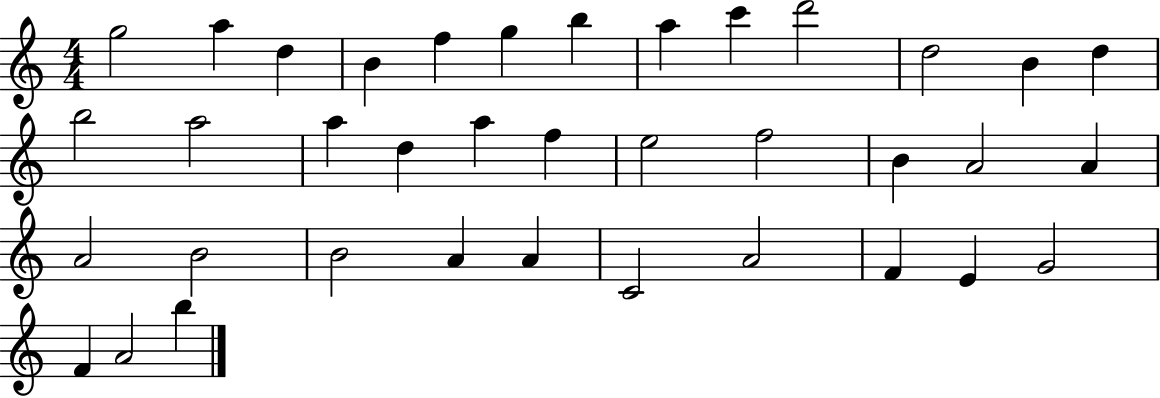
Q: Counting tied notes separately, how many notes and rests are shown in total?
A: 37